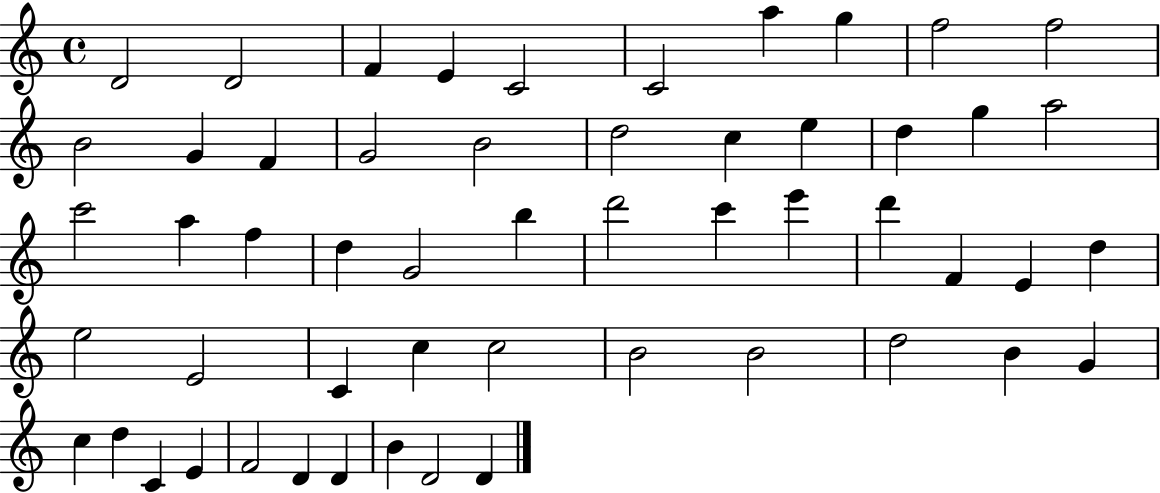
{
  \clef treble
  \time 4/4
  \defaultTimeSignature
  \key c \major
  d'2 d'2 | f'4 e'4 c'2 | c'2 a''4 g''4 | f''2 f''2 | \break b'2 g'4 f'4 | g'2 b'2 | d''2 c''4 e''4 | d''4 g''4 a''2 | \break c'''2 a''4 f''4 | d''4 g'2 b''4 | d'''2 c'''4 e'''4 | d'''4 f'4 e'4 d''4 | \break e''2 e'2 | c'4 c''4 c''2 | b'2 b'2 | d''2 b'4 g'4 | \break c''4 d''4 c'4 e'4 | f'2 d'4 d'4 | b'4 d'2 d'4 | \bar "|."
}